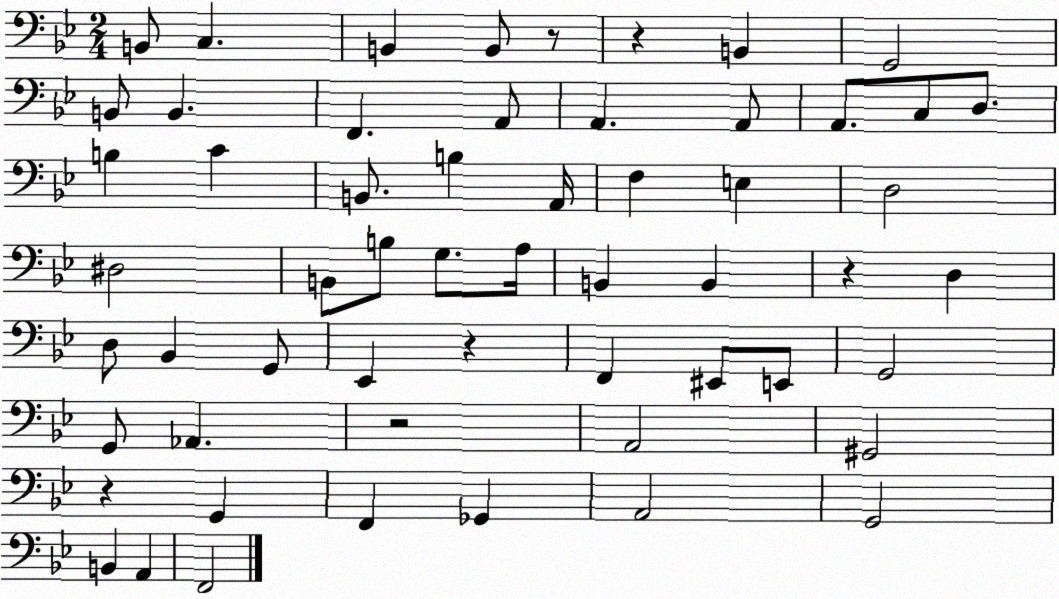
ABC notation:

X:1
T:
M:2/4
L:1/8
K:Bb clef=bass
=B,, C,3 | =B,,2 =B,, z | z2 =B,,2 | G,,4 |
=B,, =B,,3 | F,,3 A,, | A,,3 A,, | A,,3/2 C, D,3/2 |
=B,2 C2 | =B,,3/2 =B,2 A,,/2 | F,2 =E,2 | D,4 |
^D,4 | =B,, =B, G,3/2 A,/2 | =B,,2 =B,,2 | z2 D,2 |
D, B,,2 G,, | E,,2 z2 | F,,2 ^E,, =E,, | G,,4 |
G,, _A,,3 | z4 | A,,4 | ^G,,4 |
z2 G,,2 | F,,2 _G,,2 | A,,4 | G,,4 |
=B,,2 A,,2 | F,,4 |]